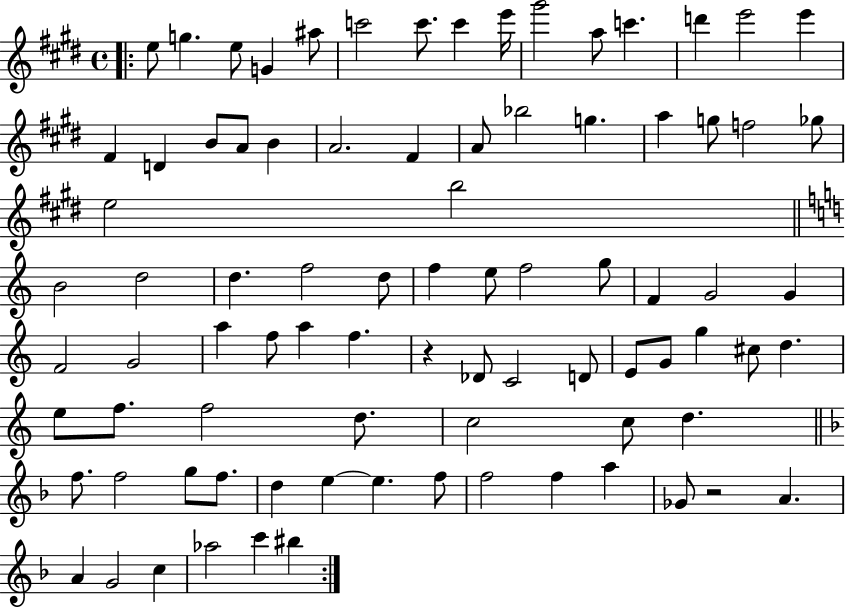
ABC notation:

X:1
T:
M:C
L:1/8
K:E
|: e =g3 e =G2 ^a | =c'4 =c'3/2 =c'2 e'/2 | g'4 a =c'3 | =d'2 e'4 e'2 |
F2 =D2 B A B2 | A6 F2 | A _b4 =g3 | a2 =g =f4 _g |
e4 b4 ||
K:C
B4 d4 | d3 f4 d | f2 e f4 g | F2 G4 G2 |
F4 G4 | a2 f a2 f3 | z2 _D C4 =D | E G g2 ^c d3 |
e f3/2 f4 d3/2 | c4 c d3 ||
K:F
f3/2 f4 g f3/2 | d2 e2- e3 f | f4 f2 a2 | _G z4 A3 |
A2 G4 c2 | _a4 c'2 ^b2 :|